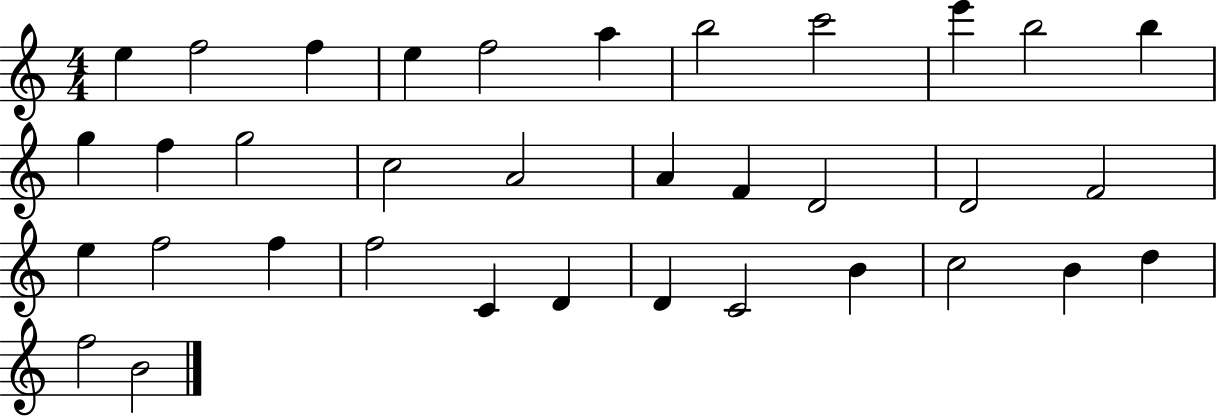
E5/q F5/h F5/q E5/q F5/h A5/q B5/h C6/h E6/q B5/h B5/q G5/q F5/q G5/h C5/h A4/h A4/q F4/q D4/h D4/h F4/h E5/q F5/h F5/q F5/h C4/q D4/q D4/q C4/h B4/q C5/h B4/q D5/q F5/h B4/h